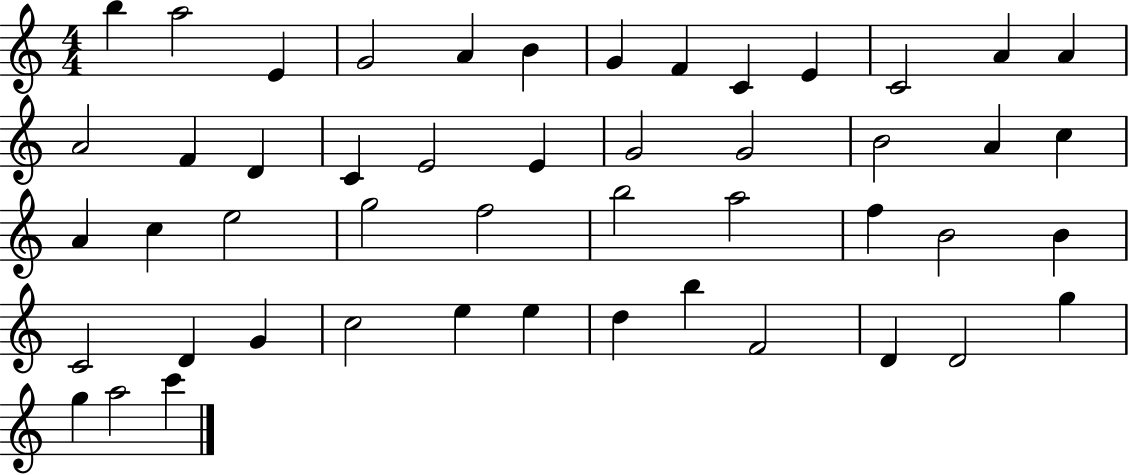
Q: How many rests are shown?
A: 0